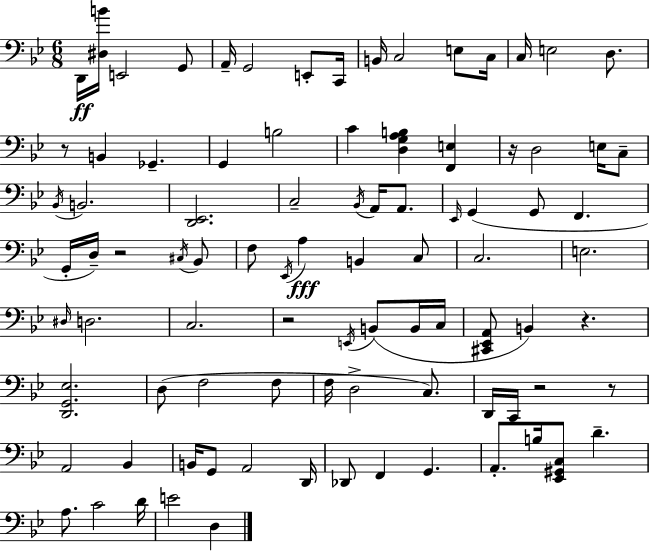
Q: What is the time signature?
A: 6/8